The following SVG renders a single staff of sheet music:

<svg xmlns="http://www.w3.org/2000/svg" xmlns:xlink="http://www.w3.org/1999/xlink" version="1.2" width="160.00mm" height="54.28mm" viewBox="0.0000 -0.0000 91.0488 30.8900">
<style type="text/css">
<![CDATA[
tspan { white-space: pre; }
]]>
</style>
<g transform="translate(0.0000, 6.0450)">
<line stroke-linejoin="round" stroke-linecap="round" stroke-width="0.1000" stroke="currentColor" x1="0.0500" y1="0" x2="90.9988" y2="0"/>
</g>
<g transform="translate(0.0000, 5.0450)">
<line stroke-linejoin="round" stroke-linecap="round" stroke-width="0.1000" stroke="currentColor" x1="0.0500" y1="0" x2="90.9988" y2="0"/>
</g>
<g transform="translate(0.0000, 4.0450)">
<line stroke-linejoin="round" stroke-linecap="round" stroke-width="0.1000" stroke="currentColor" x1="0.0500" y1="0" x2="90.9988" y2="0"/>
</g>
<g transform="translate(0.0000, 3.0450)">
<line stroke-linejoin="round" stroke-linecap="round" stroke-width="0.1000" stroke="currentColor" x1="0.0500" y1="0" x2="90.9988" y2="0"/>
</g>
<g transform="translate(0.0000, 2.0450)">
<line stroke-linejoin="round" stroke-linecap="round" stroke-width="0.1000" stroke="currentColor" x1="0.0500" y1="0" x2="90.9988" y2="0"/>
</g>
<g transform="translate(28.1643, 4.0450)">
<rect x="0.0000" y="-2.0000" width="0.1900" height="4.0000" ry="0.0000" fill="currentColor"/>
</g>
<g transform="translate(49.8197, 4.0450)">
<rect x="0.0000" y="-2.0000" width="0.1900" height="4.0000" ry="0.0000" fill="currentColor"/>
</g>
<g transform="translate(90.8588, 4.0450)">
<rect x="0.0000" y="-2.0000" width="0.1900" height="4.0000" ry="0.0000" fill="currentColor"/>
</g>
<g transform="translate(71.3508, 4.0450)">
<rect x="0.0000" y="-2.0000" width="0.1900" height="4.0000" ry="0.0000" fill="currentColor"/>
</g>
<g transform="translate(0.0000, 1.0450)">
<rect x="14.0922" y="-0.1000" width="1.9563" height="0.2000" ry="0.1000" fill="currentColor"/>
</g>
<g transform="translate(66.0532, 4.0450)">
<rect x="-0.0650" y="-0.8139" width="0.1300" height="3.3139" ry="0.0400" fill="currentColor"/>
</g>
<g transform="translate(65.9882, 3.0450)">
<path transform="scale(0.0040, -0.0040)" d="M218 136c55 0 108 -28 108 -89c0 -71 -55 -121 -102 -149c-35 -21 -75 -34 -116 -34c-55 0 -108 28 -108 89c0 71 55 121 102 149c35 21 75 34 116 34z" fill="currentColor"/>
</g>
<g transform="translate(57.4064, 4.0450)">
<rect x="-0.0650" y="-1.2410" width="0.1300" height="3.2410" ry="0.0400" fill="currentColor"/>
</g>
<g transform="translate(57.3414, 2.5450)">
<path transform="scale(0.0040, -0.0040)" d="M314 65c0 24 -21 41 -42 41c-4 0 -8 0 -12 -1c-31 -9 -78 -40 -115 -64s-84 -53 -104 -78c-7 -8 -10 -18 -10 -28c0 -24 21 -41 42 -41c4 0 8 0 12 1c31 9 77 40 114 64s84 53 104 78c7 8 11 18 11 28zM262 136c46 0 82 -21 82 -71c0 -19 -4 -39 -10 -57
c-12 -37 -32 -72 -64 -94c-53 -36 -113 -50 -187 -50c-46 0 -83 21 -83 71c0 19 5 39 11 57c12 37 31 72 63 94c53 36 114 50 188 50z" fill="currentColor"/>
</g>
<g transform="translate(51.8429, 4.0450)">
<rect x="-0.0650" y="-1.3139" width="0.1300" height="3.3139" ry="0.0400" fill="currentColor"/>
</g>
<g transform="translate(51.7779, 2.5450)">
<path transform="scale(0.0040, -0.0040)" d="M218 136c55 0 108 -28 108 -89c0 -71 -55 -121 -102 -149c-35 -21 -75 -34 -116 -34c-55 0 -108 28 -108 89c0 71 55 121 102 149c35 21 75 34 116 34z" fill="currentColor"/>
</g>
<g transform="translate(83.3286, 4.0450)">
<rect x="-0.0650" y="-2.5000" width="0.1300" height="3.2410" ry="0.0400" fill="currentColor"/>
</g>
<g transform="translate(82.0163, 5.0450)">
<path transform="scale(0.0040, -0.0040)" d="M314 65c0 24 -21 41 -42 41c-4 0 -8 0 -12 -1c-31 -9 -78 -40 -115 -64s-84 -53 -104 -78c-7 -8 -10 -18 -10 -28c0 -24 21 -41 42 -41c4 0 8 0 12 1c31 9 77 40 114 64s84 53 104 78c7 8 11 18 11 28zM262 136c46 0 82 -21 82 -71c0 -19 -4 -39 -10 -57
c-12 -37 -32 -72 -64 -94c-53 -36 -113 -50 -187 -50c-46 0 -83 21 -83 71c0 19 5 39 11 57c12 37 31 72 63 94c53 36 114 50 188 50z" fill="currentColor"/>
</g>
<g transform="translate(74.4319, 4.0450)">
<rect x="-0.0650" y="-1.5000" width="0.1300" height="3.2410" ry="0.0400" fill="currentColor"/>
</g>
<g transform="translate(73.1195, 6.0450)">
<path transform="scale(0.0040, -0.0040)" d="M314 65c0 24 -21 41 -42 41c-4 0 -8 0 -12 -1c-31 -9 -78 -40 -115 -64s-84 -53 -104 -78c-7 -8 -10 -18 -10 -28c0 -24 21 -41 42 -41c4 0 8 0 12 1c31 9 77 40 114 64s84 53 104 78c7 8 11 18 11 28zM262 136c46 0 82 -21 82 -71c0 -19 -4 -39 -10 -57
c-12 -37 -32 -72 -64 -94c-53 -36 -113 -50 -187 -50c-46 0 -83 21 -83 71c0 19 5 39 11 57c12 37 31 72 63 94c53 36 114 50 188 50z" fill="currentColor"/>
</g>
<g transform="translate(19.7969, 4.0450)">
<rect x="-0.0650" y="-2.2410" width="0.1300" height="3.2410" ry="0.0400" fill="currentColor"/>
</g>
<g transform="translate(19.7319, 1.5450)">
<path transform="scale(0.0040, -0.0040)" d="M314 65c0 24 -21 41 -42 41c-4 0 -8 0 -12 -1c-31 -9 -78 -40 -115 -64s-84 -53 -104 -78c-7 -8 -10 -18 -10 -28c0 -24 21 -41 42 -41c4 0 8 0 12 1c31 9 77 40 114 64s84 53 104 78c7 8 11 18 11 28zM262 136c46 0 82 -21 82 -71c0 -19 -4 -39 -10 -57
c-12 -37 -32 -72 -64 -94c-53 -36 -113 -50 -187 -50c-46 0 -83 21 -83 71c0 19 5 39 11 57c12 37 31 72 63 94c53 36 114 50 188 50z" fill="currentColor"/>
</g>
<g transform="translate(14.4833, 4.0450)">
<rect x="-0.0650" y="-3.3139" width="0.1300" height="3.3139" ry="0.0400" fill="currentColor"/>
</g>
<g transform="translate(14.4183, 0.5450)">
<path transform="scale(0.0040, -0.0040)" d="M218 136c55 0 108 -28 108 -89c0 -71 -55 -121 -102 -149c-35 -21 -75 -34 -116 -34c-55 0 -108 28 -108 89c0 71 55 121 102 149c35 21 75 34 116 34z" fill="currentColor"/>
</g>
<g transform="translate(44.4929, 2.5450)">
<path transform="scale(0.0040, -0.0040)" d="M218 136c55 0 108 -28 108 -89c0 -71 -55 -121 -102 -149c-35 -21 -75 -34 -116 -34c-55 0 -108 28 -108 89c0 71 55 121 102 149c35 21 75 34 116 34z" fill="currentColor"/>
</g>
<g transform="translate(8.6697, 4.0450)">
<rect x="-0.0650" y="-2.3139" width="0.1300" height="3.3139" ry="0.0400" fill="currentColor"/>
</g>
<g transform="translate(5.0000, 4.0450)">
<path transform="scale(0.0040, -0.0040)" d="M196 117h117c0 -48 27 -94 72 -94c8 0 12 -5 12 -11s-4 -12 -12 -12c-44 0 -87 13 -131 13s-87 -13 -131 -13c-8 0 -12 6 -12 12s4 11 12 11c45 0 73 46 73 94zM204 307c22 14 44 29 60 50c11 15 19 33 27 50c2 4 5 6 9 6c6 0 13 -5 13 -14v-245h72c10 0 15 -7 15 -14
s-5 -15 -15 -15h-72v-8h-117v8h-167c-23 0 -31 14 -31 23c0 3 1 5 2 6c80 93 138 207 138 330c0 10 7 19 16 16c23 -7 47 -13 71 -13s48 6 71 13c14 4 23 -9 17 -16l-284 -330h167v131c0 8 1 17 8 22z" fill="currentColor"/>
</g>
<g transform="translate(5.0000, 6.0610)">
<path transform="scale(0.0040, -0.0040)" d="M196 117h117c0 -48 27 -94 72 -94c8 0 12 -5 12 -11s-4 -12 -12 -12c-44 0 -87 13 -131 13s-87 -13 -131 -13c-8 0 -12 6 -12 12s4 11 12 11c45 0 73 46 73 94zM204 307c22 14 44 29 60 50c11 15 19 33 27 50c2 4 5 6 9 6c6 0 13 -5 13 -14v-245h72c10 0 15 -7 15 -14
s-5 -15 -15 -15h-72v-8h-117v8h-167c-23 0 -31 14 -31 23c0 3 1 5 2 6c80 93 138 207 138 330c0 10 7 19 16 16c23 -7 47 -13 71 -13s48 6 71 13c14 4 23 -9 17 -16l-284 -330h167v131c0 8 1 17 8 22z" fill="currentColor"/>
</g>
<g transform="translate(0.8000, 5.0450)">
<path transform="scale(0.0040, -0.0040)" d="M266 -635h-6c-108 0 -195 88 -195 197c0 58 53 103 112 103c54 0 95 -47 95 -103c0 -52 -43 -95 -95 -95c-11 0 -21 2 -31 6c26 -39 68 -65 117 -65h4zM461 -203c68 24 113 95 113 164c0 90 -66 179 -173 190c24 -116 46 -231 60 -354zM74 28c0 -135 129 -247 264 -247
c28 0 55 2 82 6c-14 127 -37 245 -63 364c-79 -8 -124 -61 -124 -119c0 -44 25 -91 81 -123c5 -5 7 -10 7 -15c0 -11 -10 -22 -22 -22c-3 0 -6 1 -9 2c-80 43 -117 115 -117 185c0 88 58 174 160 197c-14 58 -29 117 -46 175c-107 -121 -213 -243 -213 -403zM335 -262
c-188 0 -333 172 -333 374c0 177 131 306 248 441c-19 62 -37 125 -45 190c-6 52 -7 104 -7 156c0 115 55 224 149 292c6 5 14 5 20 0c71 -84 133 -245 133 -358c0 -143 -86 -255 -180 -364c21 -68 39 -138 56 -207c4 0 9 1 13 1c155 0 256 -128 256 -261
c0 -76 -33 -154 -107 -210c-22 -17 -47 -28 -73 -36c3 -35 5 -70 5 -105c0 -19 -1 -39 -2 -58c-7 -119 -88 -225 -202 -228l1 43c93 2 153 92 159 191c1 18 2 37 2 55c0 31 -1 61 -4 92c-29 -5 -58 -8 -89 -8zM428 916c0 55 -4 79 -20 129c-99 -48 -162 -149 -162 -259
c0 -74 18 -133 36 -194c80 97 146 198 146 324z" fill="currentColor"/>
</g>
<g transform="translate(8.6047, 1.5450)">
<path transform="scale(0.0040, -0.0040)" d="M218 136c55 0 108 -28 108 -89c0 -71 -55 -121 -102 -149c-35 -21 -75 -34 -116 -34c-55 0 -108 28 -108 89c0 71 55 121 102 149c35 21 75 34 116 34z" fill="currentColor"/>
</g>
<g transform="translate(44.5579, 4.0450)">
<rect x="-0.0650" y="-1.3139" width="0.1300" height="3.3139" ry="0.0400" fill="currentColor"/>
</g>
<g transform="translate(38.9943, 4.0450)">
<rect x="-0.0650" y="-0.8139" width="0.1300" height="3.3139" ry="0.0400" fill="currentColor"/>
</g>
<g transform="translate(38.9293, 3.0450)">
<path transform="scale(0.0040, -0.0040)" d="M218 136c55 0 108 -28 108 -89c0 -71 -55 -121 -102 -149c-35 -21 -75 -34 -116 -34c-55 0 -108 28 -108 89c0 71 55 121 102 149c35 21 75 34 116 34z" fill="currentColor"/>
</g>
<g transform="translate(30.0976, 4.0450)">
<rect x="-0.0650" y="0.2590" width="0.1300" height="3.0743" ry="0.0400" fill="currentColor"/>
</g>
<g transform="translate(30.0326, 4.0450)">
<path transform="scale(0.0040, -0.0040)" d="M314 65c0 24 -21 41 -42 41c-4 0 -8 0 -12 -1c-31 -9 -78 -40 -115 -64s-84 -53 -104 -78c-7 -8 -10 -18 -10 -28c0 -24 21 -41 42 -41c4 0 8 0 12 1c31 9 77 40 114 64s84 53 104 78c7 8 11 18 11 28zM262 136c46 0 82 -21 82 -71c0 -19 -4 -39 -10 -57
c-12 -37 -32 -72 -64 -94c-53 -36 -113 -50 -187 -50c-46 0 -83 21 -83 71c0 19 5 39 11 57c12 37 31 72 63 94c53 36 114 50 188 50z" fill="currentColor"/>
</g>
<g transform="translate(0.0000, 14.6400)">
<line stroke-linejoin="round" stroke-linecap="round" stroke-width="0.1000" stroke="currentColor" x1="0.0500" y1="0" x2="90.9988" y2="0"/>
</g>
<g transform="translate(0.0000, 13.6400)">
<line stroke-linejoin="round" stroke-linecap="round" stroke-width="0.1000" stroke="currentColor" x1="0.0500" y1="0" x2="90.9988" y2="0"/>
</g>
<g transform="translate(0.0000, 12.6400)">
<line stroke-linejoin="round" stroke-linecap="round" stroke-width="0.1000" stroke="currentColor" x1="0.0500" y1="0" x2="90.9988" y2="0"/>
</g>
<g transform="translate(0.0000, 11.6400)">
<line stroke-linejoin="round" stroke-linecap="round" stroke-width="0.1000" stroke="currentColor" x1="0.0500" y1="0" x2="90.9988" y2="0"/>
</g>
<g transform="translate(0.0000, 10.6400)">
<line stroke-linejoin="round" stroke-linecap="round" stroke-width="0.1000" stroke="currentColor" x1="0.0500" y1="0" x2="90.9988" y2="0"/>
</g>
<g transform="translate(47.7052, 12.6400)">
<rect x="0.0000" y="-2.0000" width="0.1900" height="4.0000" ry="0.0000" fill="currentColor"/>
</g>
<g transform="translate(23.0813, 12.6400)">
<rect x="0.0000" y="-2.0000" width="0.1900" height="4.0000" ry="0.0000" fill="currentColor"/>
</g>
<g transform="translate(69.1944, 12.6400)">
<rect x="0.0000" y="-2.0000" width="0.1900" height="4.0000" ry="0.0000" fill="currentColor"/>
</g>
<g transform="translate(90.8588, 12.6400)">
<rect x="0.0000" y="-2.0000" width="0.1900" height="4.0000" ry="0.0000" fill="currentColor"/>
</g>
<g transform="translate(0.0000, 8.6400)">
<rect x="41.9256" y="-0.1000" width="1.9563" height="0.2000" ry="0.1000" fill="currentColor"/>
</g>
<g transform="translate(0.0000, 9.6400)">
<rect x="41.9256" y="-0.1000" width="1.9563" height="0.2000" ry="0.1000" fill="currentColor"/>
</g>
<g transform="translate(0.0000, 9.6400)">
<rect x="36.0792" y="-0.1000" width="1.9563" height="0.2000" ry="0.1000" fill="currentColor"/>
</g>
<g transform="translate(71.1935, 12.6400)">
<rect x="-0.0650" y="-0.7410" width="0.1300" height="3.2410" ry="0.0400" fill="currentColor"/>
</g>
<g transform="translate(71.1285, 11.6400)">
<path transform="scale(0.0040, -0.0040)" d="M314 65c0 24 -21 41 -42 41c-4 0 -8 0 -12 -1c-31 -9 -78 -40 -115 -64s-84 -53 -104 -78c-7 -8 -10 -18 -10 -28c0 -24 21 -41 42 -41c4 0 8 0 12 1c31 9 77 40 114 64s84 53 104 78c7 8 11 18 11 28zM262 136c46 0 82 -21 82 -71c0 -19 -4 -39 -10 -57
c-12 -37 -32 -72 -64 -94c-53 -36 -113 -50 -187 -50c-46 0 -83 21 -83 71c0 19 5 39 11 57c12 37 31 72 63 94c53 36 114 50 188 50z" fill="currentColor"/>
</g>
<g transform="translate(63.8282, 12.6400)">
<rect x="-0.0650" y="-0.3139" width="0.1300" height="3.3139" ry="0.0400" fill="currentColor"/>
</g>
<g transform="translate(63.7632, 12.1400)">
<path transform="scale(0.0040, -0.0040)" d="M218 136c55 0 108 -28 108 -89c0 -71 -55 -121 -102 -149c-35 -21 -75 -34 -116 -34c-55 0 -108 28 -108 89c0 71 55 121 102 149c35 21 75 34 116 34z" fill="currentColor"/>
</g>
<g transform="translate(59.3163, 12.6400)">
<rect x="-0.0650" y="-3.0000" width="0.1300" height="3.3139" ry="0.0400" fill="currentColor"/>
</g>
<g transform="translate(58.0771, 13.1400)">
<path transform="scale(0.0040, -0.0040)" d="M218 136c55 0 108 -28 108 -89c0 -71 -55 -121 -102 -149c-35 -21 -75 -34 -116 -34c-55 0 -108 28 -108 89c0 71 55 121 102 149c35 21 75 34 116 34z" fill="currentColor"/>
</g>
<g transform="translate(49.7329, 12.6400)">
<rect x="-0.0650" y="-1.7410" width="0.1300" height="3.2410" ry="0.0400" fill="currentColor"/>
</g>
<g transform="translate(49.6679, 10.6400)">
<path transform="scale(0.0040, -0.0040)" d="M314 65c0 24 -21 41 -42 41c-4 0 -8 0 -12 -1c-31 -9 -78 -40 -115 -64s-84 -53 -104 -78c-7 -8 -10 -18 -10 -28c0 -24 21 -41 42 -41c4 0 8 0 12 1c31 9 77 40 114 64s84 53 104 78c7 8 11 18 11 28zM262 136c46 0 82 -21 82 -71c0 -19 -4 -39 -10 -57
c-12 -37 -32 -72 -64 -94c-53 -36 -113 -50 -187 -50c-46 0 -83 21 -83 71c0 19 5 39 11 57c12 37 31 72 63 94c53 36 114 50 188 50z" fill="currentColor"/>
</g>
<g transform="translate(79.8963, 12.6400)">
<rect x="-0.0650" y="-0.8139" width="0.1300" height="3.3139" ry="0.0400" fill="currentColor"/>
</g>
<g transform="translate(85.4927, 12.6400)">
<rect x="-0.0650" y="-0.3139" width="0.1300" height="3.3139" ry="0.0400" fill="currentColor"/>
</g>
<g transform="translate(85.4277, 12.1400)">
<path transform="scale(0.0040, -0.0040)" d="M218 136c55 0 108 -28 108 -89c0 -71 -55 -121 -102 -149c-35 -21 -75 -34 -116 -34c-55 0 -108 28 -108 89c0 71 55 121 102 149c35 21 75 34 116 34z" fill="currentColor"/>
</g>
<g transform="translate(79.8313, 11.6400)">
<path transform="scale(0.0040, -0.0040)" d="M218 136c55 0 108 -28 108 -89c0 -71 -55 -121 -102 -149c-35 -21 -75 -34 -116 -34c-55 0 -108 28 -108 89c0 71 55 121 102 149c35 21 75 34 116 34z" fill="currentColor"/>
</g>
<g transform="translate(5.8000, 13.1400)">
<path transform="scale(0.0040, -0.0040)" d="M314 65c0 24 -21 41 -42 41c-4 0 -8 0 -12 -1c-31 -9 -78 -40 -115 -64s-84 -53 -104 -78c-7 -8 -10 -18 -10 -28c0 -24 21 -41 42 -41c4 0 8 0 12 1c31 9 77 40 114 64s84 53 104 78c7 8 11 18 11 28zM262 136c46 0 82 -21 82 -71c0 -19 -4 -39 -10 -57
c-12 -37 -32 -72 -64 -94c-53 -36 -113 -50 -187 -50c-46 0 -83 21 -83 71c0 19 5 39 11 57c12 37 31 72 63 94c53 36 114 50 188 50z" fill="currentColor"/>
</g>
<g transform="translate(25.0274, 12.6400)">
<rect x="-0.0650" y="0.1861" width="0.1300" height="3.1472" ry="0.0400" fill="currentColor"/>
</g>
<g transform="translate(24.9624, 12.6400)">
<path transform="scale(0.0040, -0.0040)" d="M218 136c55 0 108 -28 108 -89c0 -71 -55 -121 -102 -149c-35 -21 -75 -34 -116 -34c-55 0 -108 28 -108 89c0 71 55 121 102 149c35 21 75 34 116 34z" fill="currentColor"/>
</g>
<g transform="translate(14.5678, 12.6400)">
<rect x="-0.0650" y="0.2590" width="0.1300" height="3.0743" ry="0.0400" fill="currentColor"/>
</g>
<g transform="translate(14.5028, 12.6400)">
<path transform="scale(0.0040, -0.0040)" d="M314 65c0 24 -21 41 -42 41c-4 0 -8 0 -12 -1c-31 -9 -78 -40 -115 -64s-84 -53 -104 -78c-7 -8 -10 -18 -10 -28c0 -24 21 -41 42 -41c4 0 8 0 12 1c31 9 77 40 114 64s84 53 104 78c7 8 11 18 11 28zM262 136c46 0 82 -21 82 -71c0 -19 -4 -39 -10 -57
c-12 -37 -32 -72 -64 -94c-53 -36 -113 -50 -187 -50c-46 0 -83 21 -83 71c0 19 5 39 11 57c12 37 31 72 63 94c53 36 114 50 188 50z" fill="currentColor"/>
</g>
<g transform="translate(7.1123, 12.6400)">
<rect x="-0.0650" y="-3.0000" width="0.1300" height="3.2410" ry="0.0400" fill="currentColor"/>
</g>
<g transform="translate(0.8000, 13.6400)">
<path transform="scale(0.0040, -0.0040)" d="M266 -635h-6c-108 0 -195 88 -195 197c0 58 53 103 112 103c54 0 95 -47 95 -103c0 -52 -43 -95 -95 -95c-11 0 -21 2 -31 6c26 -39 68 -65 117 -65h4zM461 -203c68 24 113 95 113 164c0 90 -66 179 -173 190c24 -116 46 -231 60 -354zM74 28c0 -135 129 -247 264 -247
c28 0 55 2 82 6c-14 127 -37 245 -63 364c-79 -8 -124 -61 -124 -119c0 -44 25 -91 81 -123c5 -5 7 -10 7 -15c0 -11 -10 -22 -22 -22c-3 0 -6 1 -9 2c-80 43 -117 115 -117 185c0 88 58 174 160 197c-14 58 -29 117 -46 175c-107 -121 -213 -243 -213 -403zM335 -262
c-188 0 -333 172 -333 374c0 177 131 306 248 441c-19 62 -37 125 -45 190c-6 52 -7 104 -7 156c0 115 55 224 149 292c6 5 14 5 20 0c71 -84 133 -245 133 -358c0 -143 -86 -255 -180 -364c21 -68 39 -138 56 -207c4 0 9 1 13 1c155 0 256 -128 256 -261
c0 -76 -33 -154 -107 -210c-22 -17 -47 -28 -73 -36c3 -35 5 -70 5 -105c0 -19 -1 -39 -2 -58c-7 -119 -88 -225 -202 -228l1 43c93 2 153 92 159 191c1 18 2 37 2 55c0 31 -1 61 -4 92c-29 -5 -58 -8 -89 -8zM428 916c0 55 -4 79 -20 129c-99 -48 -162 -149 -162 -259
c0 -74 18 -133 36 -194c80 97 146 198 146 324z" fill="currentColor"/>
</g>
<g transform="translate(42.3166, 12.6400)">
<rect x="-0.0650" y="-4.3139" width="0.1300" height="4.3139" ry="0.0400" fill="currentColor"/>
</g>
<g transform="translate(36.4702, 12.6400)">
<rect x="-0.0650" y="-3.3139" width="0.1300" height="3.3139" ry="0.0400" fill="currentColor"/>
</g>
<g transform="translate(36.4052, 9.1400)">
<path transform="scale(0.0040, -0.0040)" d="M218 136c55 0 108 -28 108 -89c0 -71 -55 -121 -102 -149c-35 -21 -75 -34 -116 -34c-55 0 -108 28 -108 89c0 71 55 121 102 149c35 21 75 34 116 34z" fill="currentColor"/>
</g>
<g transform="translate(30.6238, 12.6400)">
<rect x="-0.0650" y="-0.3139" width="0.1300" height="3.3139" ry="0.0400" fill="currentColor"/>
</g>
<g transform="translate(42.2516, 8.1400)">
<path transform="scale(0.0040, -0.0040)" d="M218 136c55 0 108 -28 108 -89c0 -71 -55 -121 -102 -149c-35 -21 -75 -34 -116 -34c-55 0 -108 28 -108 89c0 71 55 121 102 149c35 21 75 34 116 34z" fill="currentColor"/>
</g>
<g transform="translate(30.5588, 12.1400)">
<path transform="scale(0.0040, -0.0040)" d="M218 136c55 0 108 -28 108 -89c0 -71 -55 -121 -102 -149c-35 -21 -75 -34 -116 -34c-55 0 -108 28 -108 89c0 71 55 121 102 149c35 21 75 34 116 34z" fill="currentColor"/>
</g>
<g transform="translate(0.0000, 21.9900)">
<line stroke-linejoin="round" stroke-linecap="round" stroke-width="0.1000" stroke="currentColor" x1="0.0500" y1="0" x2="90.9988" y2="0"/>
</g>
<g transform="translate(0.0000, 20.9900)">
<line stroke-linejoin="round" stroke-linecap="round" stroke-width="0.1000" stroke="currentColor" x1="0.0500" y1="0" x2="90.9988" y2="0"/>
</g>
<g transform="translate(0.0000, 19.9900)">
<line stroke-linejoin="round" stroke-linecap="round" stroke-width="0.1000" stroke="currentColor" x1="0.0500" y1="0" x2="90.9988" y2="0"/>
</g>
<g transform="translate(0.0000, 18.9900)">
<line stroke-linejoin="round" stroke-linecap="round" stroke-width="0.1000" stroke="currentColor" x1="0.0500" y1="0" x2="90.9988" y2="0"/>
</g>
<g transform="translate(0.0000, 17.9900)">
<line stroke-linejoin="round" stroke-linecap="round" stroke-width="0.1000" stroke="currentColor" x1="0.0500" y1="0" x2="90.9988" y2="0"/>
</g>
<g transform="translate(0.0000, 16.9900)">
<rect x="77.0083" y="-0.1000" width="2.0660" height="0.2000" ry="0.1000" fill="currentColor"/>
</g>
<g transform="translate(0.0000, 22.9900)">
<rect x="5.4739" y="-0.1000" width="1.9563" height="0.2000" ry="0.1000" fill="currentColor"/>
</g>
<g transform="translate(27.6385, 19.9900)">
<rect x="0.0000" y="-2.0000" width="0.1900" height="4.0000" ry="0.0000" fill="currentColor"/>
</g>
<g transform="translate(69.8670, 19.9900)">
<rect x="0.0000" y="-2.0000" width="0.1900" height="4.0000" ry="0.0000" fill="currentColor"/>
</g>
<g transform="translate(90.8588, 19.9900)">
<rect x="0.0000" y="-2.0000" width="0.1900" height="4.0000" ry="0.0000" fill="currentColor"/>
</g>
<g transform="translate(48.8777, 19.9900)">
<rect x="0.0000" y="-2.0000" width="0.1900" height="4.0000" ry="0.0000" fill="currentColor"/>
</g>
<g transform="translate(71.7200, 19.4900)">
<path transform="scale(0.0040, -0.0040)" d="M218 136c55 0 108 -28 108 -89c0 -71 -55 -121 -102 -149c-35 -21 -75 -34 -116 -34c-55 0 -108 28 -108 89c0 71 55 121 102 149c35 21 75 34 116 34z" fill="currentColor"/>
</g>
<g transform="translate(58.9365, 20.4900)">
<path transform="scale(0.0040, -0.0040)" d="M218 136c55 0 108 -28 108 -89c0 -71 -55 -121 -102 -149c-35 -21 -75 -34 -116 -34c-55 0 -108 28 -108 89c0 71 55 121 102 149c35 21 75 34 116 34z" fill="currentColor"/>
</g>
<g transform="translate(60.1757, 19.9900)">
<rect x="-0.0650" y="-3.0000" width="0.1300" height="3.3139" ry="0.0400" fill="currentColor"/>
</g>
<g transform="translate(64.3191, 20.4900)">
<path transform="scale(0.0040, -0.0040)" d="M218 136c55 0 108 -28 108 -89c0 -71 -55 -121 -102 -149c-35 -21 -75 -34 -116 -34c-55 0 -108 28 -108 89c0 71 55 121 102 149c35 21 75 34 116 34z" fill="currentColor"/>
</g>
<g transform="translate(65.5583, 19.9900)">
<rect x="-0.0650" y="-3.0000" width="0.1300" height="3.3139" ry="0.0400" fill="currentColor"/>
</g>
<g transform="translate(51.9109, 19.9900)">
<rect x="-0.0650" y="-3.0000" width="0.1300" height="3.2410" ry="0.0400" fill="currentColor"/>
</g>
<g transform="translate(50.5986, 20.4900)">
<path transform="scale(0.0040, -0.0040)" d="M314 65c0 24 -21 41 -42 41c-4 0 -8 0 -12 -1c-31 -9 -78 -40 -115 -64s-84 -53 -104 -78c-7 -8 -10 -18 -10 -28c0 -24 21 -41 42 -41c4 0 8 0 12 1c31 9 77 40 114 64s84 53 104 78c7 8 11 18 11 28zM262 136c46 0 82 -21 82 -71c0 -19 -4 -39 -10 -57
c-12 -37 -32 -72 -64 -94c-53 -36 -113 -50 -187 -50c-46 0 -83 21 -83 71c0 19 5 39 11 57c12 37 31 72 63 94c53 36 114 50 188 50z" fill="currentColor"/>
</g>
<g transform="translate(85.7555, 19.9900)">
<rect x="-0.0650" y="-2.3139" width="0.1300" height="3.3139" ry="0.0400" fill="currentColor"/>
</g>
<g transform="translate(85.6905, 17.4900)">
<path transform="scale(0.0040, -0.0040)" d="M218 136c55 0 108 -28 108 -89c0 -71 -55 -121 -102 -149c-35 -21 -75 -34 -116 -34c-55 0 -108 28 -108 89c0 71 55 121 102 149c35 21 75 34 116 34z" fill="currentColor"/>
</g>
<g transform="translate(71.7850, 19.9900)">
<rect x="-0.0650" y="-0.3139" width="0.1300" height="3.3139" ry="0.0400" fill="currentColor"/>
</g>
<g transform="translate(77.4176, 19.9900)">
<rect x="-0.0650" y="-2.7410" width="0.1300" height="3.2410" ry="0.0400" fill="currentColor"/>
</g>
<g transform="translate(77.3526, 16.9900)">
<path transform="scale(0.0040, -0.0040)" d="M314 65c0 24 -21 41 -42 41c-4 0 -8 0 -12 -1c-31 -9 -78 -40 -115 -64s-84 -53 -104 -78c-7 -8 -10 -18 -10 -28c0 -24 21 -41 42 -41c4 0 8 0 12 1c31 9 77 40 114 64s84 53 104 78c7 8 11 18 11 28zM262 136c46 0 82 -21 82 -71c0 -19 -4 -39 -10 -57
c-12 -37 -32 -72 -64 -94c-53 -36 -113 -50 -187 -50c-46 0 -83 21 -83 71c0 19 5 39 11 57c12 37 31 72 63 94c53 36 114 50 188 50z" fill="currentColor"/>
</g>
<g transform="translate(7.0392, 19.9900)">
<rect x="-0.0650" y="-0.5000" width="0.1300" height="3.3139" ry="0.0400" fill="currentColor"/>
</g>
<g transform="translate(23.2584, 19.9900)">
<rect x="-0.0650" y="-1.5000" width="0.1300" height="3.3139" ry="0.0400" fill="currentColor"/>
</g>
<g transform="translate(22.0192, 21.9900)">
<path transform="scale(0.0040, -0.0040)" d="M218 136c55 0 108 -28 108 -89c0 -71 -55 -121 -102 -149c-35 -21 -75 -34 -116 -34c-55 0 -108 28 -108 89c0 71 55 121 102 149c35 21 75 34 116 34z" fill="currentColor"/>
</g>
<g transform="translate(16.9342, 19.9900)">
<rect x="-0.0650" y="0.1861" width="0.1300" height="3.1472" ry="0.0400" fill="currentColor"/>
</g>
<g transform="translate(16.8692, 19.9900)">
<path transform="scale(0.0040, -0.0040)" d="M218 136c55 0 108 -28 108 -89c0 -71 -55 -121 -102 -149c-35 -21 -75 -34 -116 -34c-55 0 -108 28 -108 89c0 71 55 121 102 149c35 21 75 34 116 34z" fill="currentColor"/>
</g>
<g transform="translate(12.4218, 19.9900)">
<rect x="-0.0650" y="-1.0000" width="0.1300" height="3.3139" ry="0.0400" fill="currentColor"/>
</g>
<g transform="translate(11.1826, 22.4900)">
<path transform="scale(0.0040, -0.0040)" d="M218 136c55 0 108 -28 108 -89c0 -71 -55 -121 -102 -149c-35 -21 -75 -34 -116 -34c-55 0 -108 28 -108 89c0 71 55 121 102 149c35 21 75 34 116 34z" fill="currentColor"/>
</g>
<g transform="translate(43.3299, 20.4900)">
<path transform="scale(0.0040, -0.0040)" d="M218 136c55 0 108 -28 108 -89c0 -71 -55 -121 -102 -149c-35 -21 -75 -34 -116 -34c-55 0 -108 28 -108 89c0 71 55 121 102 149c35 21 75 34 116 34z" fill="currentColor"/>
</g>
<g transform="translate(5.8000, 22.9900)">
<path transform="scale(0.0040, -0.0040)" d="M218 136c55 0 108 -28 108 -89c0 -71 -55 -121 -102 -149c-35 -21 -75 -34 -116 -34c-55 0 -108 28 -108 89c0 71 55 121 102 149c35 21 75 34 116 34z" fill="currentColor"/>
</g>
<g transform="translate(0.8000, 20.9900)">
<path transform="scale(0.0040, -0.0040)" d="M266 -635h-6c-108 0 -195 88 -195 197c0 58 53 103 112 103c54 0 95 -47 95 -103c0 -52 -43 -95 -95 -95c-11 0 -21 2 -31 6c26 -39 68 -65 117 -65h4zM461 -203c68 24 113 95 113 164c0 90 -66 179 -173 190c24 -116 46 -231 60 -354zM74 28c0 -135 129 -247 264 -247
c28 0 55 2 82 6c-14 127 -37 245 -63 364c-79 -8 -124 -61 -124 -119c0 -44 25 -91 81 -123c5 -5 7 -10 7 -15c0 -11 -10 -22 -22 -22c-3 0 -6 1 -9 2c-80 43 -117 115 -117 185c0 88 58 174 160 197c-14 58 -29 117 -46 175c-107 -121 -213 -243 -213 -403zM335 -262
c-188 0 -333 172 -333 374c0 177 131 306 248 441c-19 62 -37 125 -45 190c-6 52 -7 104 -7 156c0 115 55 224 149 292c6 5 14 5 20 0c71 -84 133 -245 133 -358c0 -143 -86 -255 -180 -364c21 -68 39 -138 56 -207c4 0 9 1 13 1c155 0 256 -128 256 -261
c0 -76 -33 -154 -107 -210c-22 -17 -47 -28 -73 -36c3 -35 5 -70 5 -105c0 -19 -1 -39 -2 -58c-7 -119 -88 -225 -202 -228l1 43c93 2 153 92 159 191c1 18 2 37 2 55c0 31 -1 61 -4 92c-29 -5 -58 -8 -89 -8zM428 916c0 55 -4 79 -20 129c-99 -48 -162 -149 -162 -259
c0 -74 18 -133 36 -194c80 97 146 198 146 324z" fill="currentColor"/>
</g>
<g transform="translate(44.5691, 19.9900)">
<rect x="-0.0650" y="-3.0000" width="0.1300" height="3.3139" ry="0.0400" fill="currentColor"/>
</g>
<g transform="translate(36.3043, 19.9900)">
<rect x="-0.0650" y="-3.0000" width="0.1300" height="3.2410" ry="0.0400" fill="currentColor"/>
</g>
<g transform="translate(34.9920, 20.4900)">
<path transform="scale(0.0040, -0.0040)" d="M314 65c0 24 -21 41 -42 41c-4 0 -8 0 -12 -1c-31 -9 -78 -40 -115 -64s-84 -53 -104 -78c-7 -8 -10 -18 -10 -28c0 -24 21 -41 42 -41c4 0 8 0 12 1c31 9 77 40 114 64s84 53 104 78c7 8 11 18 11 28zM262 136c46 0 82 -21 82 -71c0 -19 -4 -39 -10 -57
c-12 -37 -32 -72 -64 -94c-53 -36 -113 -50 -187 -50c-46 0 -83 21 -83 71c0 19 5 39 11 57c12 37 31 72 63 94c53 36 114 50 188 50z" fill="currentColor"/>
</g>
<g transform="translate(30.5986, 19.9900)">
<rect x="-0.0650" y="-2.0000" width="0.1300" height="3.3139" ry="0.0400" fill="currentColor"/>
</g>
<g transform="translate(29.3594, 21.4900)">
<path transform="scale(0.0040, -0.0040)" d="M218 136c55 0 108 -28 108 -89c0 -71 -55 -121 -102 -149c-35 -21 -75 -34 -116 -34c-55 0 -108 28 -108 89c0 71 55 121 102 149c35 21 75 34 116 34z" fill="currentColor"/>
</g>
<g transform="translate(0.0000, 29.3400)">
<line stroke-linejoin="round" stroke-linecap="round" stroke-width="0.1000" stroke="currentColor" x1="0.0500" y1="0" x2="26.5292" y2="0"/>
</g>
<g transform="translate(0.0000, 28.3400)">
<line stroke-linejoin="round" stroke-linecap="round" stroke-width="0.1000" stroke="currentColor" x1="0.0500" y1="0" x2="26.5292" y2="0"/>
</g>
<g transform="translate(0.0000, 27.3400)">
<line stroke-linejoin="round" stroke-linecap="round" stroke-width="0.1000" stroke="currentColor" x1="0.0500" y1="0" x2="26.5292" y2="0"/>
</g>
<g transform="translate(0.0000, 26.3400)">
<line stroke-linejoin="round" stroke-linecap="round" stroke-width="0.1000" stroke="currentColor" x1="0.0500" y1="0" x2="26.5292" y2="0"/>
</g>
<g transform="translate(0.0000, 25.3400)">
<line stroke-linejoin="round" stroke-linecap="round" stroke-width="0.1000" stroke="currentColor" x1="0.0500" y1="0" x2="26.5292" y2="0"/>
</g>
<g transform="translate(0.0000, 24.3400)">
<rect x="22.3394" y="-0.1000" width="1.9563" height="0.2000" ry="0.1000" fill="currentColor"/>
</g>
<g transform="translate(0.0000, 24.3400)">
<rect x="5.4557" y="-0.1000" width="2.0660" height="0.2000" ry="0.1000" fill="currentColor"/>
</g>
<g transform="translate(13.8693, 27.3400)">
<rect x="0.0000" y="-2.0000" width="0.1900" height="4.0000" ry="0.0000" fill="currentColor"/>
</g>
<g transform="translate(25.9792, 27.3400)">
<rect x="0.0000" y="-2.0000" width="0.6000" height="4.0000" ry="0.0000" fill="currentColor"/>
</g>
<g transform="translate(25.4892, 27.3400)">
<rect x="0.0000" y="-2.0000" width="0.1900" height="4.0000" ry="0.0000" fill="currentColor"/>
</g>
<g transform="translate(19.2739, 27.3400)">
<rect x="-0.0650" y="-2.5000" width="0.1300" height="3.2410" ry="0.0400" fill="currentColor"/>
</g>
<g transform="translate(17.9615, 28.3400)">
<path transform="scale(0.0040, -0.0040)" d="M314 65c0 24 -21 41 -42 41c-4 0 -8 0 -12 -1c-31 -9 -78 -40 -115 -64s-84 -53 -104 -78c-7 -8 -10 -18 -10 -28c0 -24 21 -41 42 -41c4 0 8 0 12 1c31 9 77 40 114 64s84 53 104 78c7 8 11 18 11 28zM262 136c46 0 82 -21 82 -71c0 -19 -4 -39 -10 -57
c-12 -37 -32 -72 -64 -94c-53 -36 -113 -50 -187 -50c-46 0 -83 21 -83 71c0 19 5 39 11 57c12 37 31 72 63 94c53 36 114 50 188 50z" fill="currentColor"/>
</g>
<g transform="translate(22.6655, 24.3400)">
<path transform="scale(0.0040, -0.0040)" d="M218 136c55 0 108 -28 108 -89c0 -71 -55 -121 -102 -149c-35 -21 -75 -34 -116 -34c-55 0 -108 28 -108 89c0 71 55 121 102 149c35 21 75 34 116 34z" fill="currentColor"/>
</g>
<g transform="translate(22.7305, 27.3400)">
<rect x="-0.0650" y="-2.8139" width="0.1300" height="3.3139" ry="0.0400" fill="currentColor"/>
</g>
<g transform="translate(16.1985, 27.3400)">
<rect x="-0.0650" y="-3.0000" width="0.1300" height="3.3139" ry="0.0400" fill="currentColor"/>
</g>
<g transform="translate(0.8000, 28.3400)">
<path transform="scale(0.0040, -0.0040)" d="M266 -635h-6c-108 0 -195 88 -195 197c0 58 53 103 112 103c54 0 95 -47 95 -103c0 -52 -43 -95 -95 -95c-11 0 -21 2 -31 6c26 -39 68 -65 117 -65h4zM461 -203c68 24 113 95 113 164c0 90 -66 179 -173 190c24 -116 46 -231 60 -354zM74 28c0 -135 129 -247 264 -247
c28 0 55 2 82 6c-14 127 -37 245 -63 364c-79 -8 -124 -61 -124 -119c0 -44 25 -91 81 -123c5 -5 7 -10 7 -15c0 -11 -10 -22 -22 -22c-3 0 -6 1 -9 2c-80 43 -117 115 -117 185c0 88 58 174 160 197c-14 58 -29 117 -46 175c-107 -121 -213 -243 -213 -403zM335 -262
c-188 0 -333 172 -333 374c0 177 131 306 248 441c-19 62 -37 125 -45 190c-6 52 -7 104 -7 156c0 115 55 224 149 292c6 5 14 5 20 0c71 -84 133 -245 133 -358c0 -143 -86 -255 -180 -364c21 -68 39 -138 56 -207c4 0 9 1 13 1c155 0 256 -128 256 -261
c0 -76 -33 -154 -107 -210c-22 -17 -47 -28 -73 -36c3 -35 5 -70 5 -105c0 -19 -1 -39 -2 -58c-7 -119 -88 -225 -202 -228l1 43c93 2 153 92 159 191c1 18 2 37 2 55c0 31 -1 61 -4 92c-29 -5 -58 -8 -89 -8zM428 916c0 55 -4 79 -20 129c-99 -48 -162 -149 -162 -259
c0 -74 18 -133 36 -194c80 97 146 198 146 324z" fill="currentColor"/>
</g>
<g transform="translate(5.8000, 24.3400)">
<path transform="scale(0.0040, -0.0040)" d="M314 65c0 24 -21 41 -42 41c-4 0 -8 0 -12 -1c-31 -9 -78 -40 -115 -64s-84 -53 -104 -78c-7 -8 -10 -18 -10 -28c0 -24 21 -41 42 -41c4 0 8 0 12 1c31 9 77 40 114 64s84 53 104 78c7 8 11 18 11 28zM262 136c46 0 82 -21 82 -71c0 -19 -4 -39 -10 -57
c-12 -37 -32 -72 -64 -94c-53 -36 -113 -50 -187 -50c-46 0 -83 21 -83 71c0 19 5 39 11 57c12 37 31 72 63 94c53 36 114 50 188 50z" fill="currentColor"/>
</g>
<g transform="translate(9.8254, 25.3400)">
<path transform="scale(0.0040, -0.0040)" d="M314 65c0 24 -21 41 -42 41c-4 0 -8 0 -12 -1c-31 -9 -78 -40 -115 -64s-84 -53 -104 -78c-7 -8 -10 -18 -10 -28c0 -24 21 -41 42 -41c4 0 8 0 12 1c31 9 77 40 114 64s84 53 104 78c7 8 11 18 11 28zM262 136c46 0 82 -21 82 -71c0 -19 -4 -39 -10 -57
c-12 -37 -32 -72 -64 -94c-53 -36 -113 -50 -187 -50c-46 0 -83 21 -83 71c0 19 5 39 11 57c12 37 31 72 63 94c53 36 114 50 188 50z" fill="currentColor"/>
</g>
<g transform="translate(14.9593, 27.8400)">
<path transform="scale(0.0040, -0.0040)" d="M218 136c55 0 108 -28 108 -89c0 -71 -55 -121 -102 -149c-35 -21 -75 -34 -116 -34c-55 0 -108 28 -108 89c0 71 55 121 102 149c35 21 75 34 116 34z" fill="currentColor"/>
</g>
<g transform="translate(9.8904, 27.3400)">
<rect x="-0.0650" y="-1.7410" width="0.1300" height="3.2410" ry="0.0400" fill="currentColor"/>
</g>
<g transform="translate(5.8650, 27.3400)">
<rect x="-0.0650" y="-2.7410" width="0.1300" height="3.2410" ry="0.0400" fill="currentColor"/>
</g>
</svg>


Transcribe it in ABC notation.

X:1
T:
M:4/4
L:1/8
K:C
g2 b2 g4 | B4 d2 e2 | e2 e4 d2 | E4 G4 |
A4 B4 | B2 c2 b2 d'2 | f4 A2 c2 | d4 d2 c2 |
C2 D2 B2 E2 | F2 A4 A2 | A4 A2 A2 | c2 a4 g2 |
a4 f4 | A2 G4 a2 |]